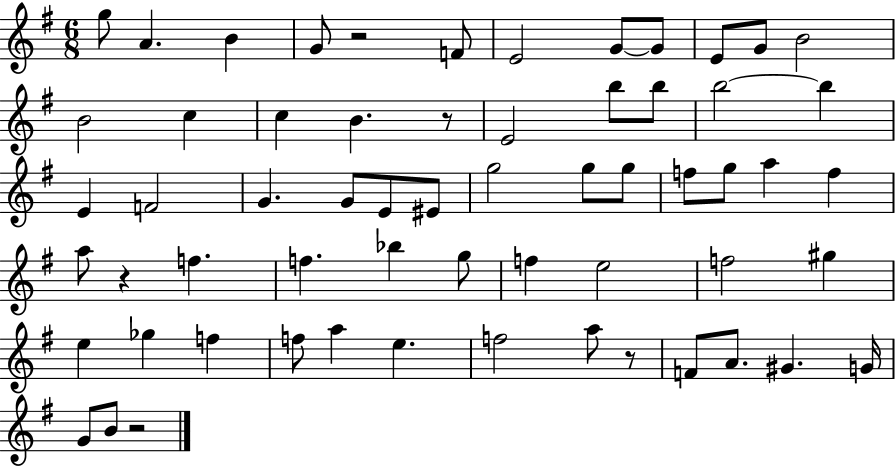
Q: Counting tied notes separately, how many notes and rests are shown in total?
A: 61